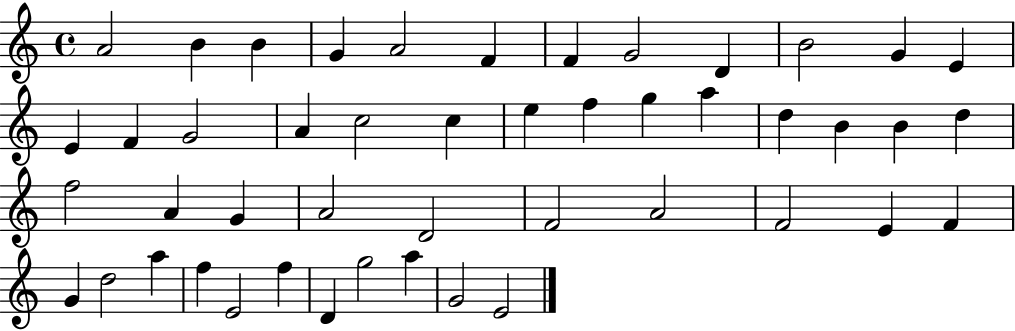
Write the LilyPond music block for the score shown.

{
  \clef treble
  \time 4/4
  \defaultTimeSignature
  \key c \major
  a'2 b'4 b'4 | g'4 a'2 f'4 | f'4 g'2 d'4 | b'2 g'4 e'4 | \break e'4 f'4 g'2 | a'4 c''2 c''4 | e''4 f''4 g''4 a''4 | d''4 b'4 b'4 d''4 | \break f''2 a'4 g'4 | a'2 d'2 | f'2 a'2 | f'2 e'4 f'4 | \break g'4 d''2 a''4 | f''4 e'2 f''4 | d'4 g''2 a''4 | g'2 e'2 | \break \bar "|."
}